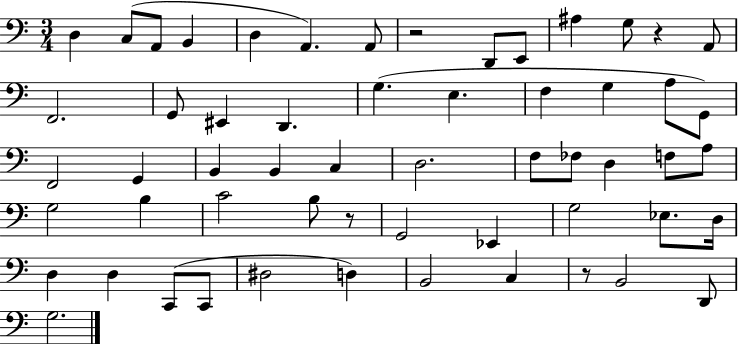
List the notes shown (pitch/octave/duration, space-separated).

D3/q C3/e A2/e B2/q D3/q A2/q. A2/e R/h D2/e E2/e A#3/q G3/e R/q A2/e F2/h. G2/e E#2/q D2/q. G3/q. E3/q. F3/q G3/q A3/e G2/e F2/h G2/q B2/q B2/q C3/q D3/h. F3/e Fb3/e D3/q F3/e A3/e G3/h B3/q C4/h B3/e R/e G2/h Eb2/q G3/h Eb3/e. D3/s D3/q D3/q C2/e C2/e D#3/h D3/q B2/h C3/q R/e B2/h D2/e G3/h.